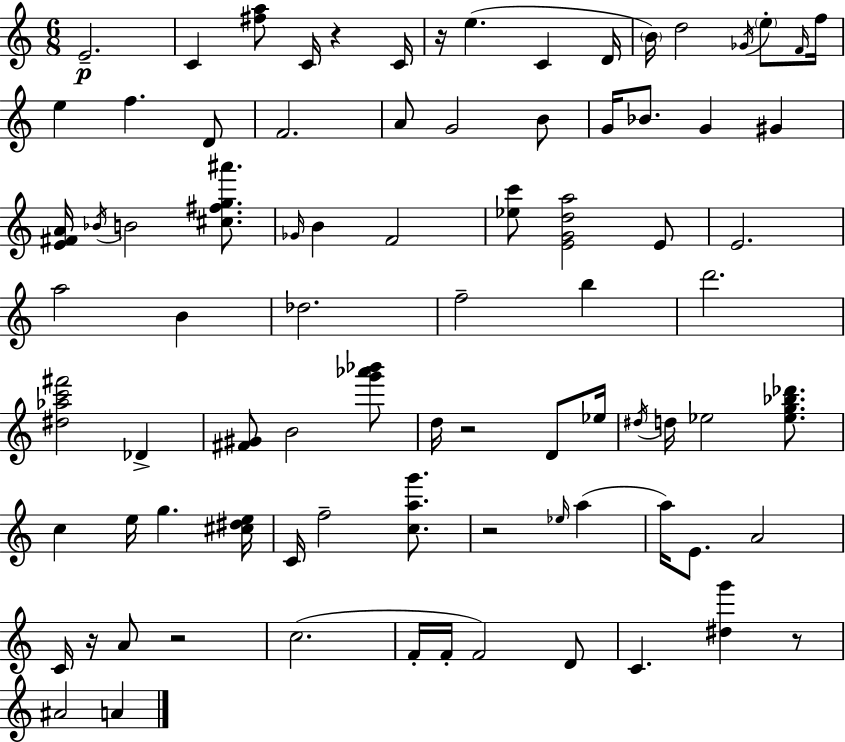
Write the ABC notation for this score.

X:1
T:
M:6/8
L:1/8
K:C
!p!!tenuto!E6 | C2 [^fa] C/2 z2 C/2 | z/2 (e3 C2 D/2 | B/2) d4 {/_G/2} .e {F/2} f/2 |
e2 f3 D | F6 | A G4 B | G/2 _B3/2 G2 ^G2 |
[E^FA]/2 {/_B/2} =B4 [^c^fg^a']3/2 | {_G/2} B2 F4 | [_ec'] [=EGda]4 =E | E6 |
a4 B2 | _d6 | !tenuto!f4 b2 | d'6 |
[^d_ac'^f']4 !accent!_D2 | [^F^G] B4 [=g'_a'_b'] | d/2 z4 D _e/2 | {/^d/2} =d/2 _e4 [_eg_b_d']3/2 |
c2 e/2 g3 [^c^de]/2 | C/2 !tenuto!f4 [cag']3/2 | z4 {_e/2} (a2 | a/2) E3/2 A4 |
C/2 z/2 A z4 | (c6 | .F/2 .F/2 F4) D | C3 [^dg']2 z |
^A4 =A2 |]